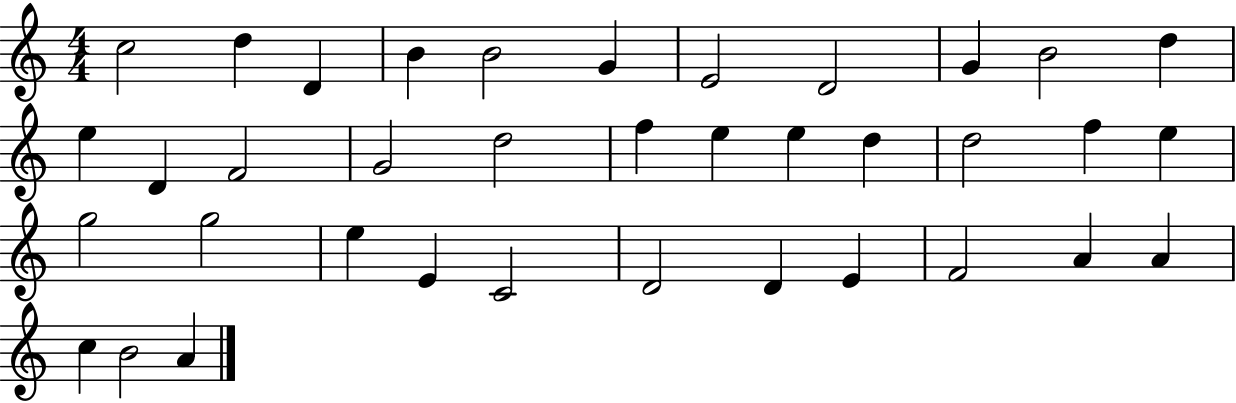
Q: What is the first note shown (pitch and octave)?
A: C5